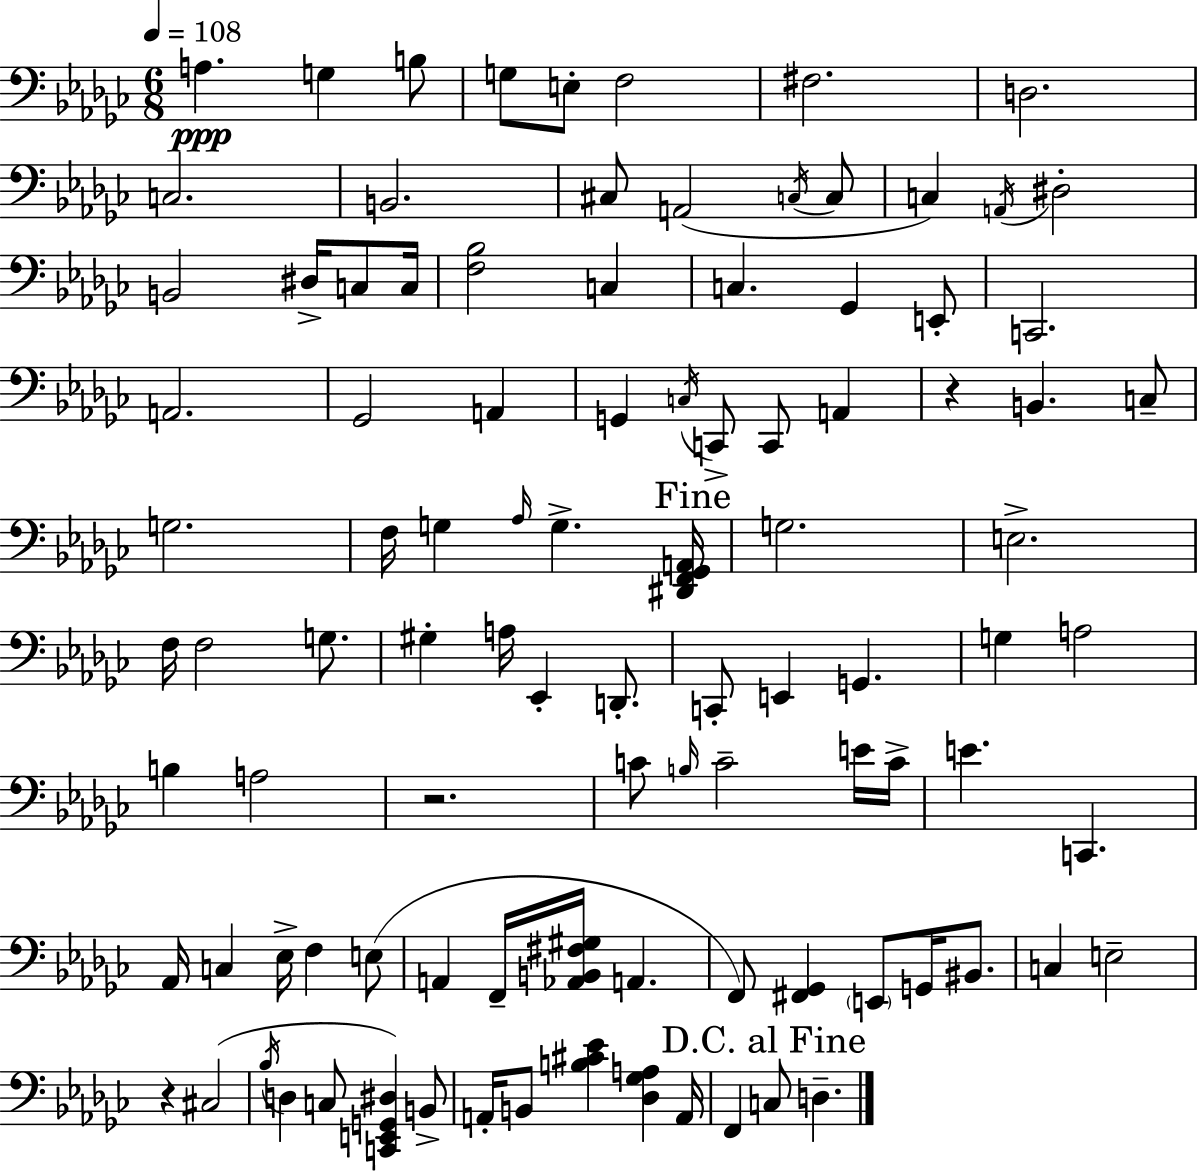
A3/q. G3/q B3/e G3/e E3/e F3/h F#3/h. D3/h. C3/h. B2/h. C#3/e A2/h {C3/s} C3/e C3/q {A2/s} D#3/h B2/h D#3/s C3/e C3/s [F3,Bb3]/h C3/q C3/q. Gb2/q E2/e C2/h. A2/h. Gb2/h A2/q G2/q {C3/s} C2/e C2/e A2/q R/q B2/q. C3/e G3/h. F3/s G3/q {Ab3/s} G3/q. [D#2,F2,Gb2,A2]/s G3/h. E3/h. F3/s F3/h G3/e. G#3/q A3/s Eb2/q D2/e. C2/e E2/q G2/q. G3/q A3/h B3/q A3/h R/h. C4/e {B3/s} C4/h E4/s C4/s E4/q. C2/q. Ab2/s C3/q Eb3/s F3/q E3/e A2/q F2/s [Ab2,B2,F#3,G#3]/s A2/q. F2/e [F#2,Gb2]/q E2/e G2/s B#2/e. C3/q E3/h R/q C#3/h {Bb3/s} D3/q C3/e [C2,E2,G2,D#3]/q B2/e A2/s B2/e [B3,C#4,Eb4]/q [Db3,Gb3,A3]/q A2/s F2/q C3/e D3/q.